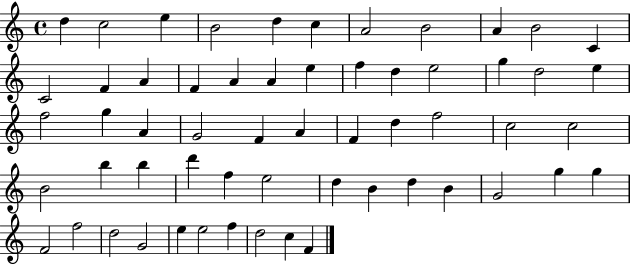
D5/q C5/h E5/q B4/h D5/q C5/q A4/h B4/h A4/q B4/h C4/q C4/h F4/q A4/q F4/q A4/q A4/q E5/q F5/q D5/q E5/h G5/q D5/h E5/q F5/h G5/q A4/q G4/h F4/q A4/q F4/q D5/q F5/h C5/h C5/h B4/h B5/q B5/q D6/q F5/q E5/h D5/q B4/q D5/q B4/q G4/h G5/q G5/q F4/h F5/h D5/h G4/h E5/q E5/h F5/q D5/h C5/q F4/q